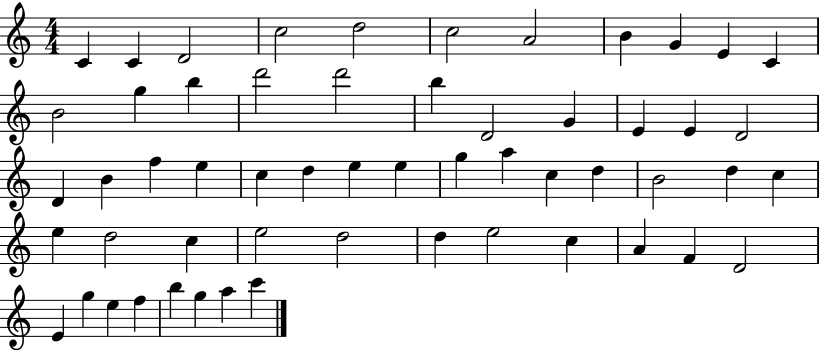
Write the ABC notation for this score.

X:1
T:
M:4/4
L:1/8
K:C
C2 C2 D4 | c4 d4 | c4 A4 | B2 G2 E2 C2 |
B4 g2 b2 | d'4 d'4 | b2 D4 G2 | E2 E2 D4 |
D2 B2 f2 e2 | c2 d2 e2 e2 | g2 a2 c2 d2 | B4 d2 c2 |
e2 d4 c2 | e4 d4 | d2 e4 c2 | A2 F2 D4 |
E2 g2 e2 f2 | b2 g2 a2 c'2 |]